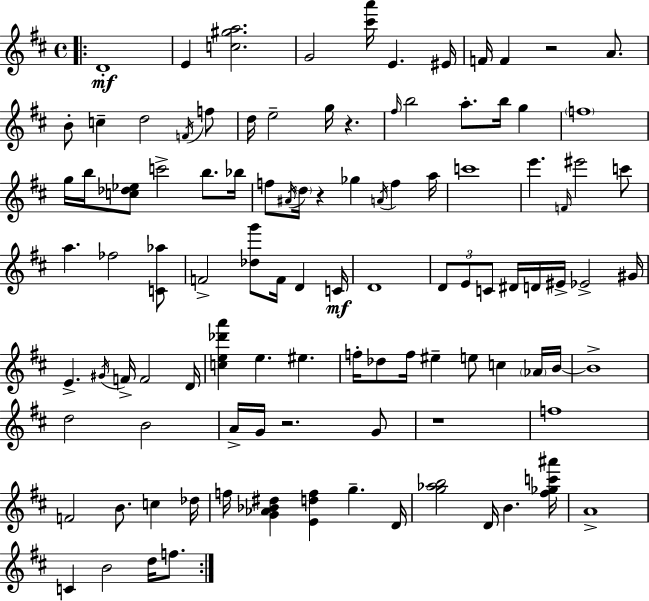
{
  \clef treble
  \time 4/4
  \defaultTimeSignature
  \key d \major
  \repeat volta 2 { \bar ".|:" d'1-.\mf | e'4 <c'' gis'' a''>2. | g'2 <cis''' a'''>16 e'4. eis'16 | f'16 f'4 r2 a'8. | \break b'8-. c''4-- d''2 \acciaccatura { f'16 } f''8 | d''16 e''2-- g''16 r4. | \grace { fis''16 } b''2 a''8.-. b''16 g''4 | \parenthesize f''1 | \break g''16 b''16 <c'' des'' ees''>8 c'''2-> b''8. bes''16 | f''8 \acciaccatura { ais'16 } \parenthesize d''16 r4 ges''4 \acciaccatura { a'16 } f''4 a''16 | c'''1 | e'''4. \grace { f'16 } eis'''2 c'''8 | \break a''4. fes''2 <c' aes''>8 | f'2-> <des'' g'''>8 f'16 d'4 c'16\mf | d'1 | \tuplet 3/2 { d'8 e'8 c'8 } dis'16 d'16 eis'16-> ees'2-> gis'16 | \break e'4.-> \acciaccatura { gis'16 } f'16-> f'2 d'16 | <c'' e'' des''' a'''>4 e''4. eis''4. | f''16-. des''8 f''16 eis''4-- e''8 c''4 \parenthesize aes'16 b'16~ | b'1-> | \break d''2 b'2 | a'16-> g'16 r2. g'8 | r1 | f''1 | \break f'2 b'8. c''4 des''16 | f''16 <g' aes' bes' dis''>4 <e' d'' f''>4 g''4.-- d'16 | <g'' aes'' b''>2 d'16 b'4. <fis'' ges'' c''' ais'''>16 | a'1-> | \break c'4 b'2 d''16 f''8. | }
}